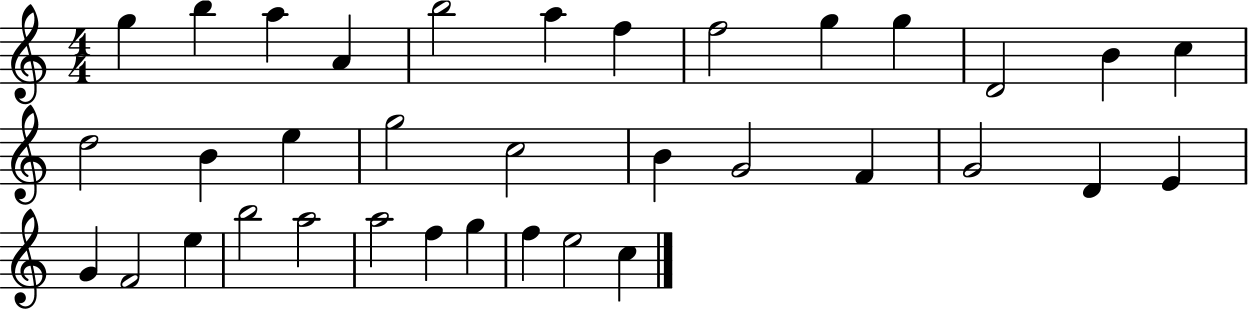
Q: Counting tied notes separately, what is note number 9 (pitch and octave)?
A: G5